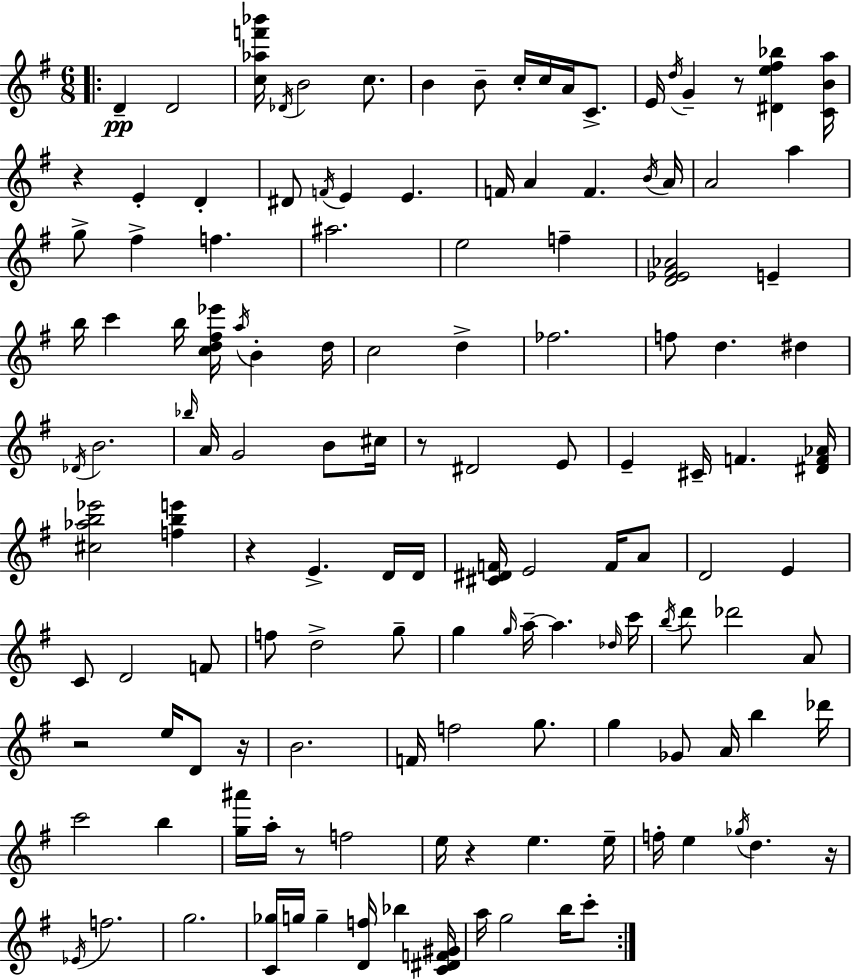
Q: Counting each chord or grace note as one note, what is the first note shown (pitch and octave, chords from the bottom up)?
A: D4